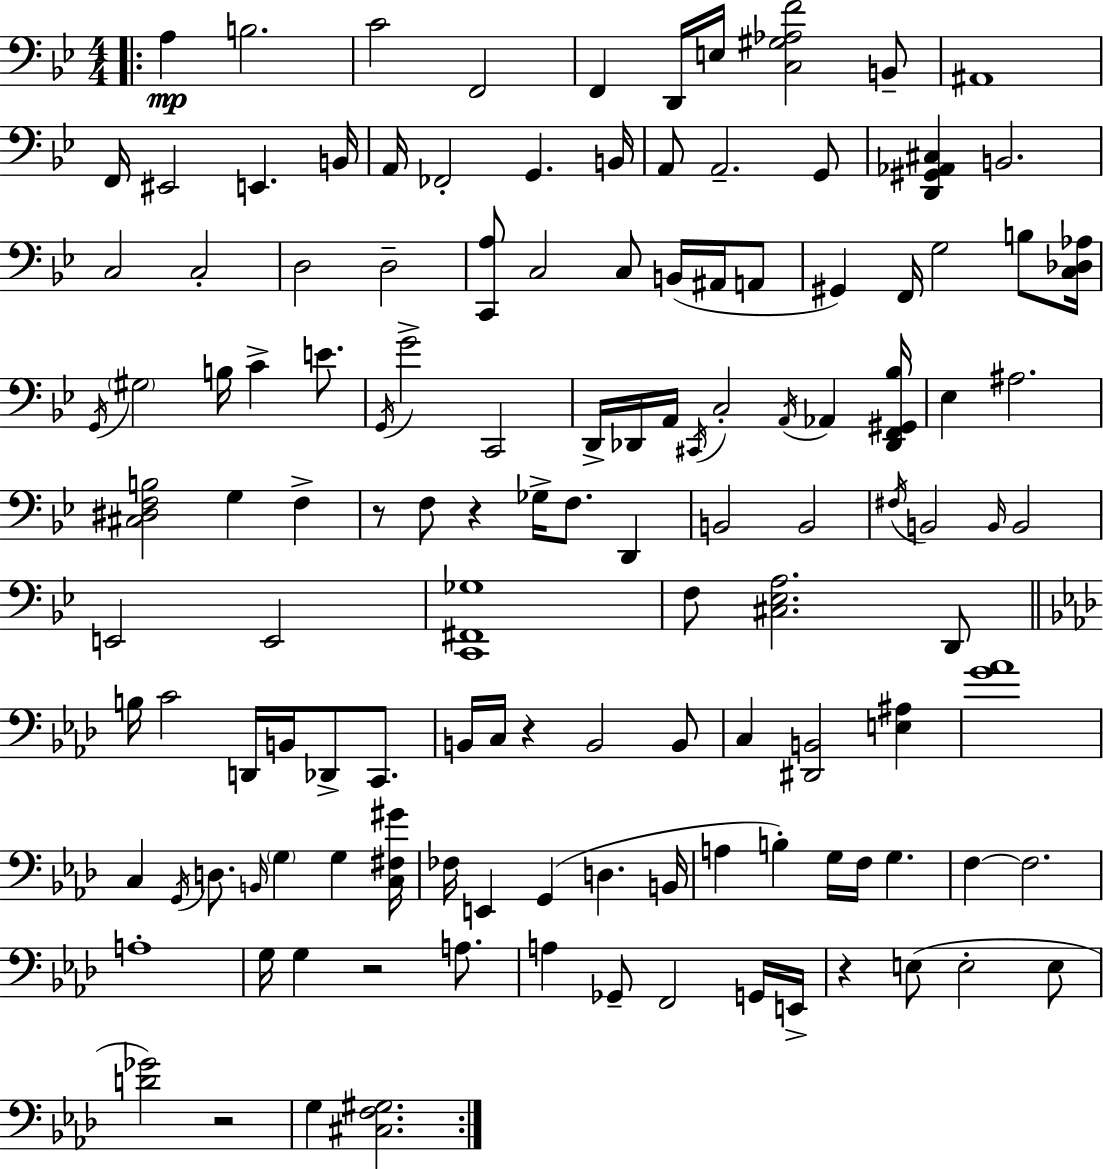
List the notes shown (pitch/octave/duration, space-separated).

A3/q B3/h. C4/h F2/h F2/q D2/s E3/s [C3,G#3,Ab3,F4]/h B2/e A#2/w F2/s E#2/h E2/q. B2/s A2/s Fb2/h G2/q. B2/s A2/e A2/h. G2/e [D2,G#2,Ab2,C#3]/q B2/h. C3/h C3/h D3/h D3/h [C2,A3]/e C3/h C3/e B2/s A#2/s A2/e G#2/q F2/s G3/h B3/e [C3,Db3,Ab3]/s {G2/s} G#3/h B3/s C4/q E4/e. {G2/s} G4/h C2/h D2/s Db2/s A2/s {C#2/s} C3/h {A2/s} Ab2/q [Db2,F2,G#2,Bb3]/s Eb3/q A#3/h. [C#3,D#3,F3,B3]/h G3/q F3/q R/e F3/e R/q Gb3/s F3/e. D2/q B2/h B2/h {F#3/s} B2/h {B2/s} B2/h E2/h E2/h [C2,F#2,Gb3]/w F3/e [C#3,Eb3,A3]/h. D2/e B3/s C4/h D2/s B2/s Db2/e C2/e. B2/s C3/s R/q B2/h B2/e C3/q [D#2,B2]/h [E3,A#3]/q [G4,Ab4]/w C3/q {G2/s} D3/e. {B2/s} G3/q G3/q [C3,F#3,G#4]/s Fb3/s E2/q G2/q D3/q. B2/s A3/q B3/q G3/s F3/s G3/q. F3/q F3/h. A3/w G3/s G3/q R/h A3/e. A3/q Gb2/e F2/h G2/s E2/s R/q E3/e E3/h E3/e [D4,Gb4]/h R/h G3/q [C#3,F3,G#3]/h.